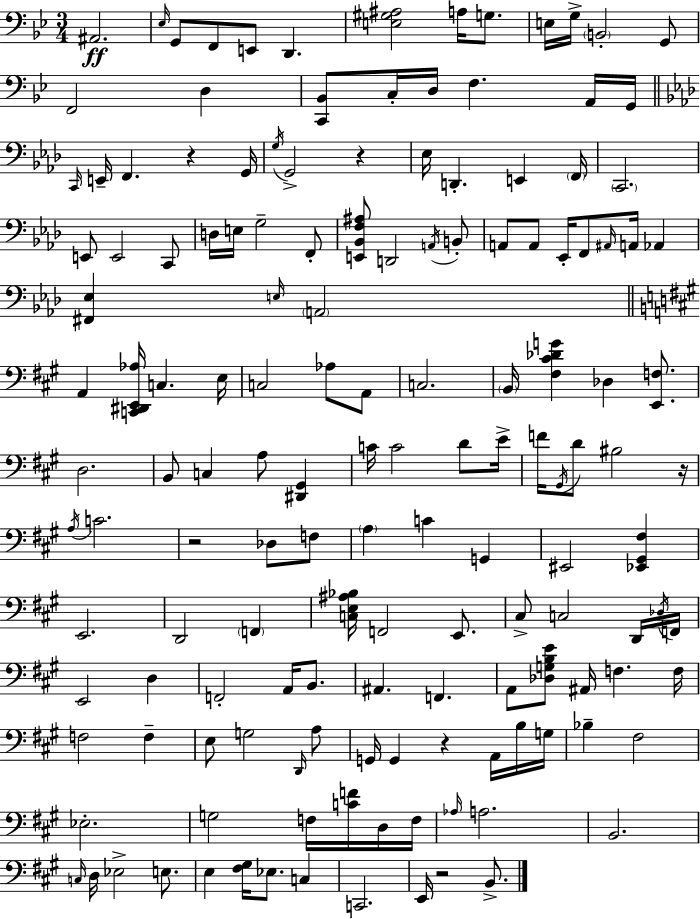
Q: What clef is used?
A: bass